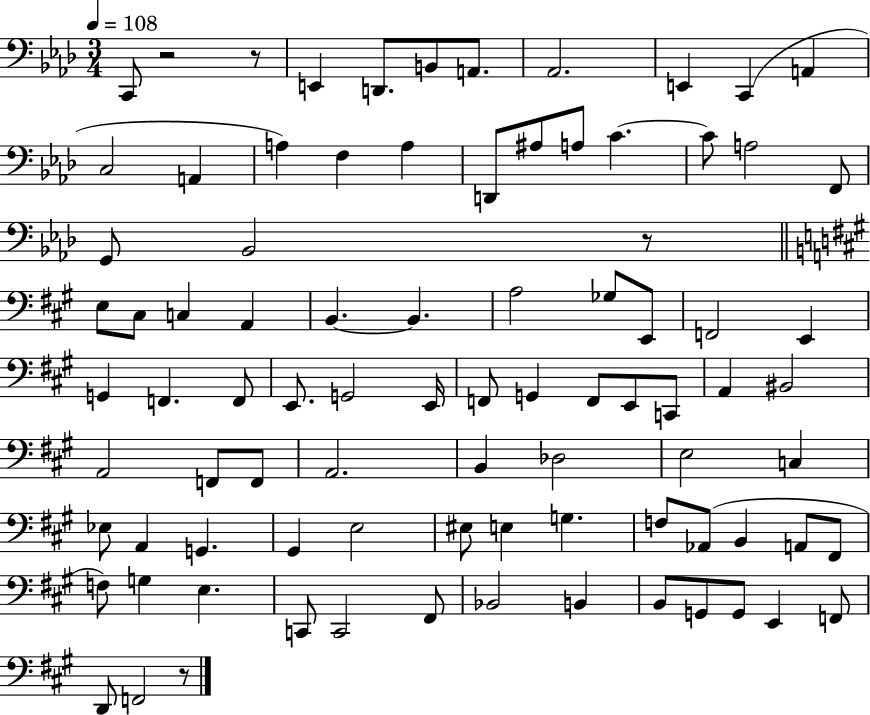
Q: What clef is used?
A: bass